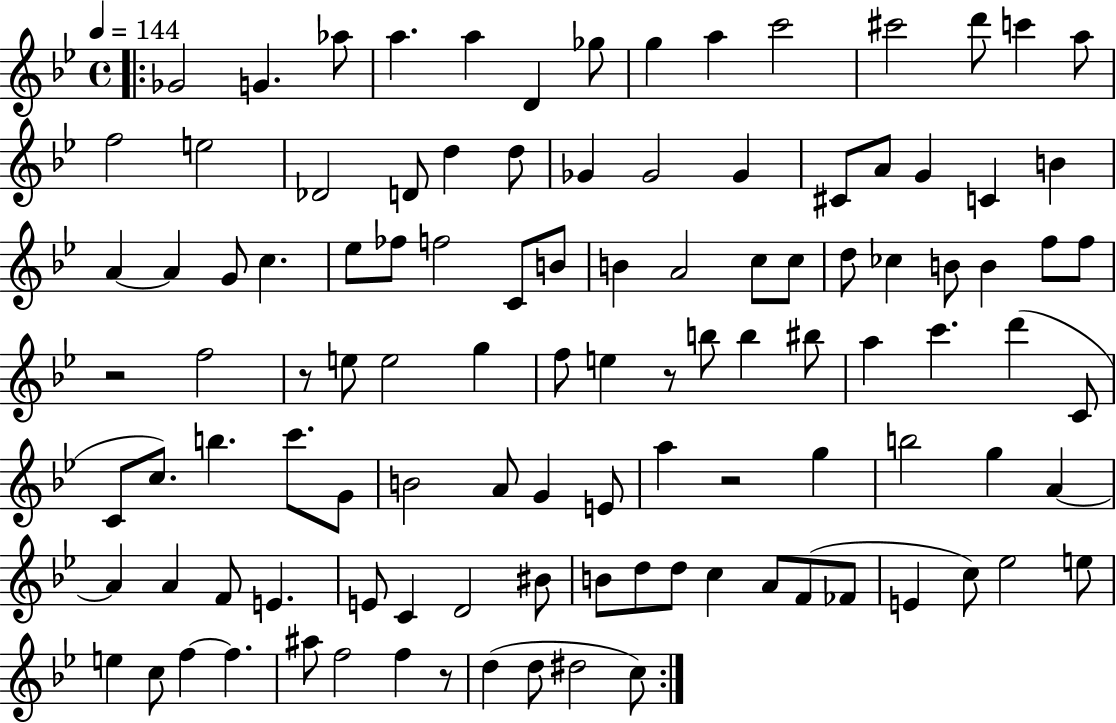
X:1
T:
M:C
L:1/8
Q:1/4=144
K:Bb
|: _G4 =G3 _a | a3 a2 D2 _g | g2 a2 c'4 | ^c'4 d' =c'2 a |
f4 =e4 | _D4 =D =d2 =d | _G2 _G4 _G2 | ^C A G2 =C2 =B2 |
A2- A2 G c3 | e _f =f4 C =B | =B2 A4 c c | d _c2 =B =B2 f f |
z4 f4 | z =e =e4 g2 | f =e2 z =b =b2 ^b | a2 c'3 (d'2 C |
C c3/2) =b3 c'3/2 G | =B4 A G2 =E | a2 z4 g2 | =b4 g2 A2- |
A2 A2 F =E3 | =E C2 D4 ^B | =B d d c2 A (F _F | =E2 c) _e4 =e |
=e2 c f2- f3 | ^a f4 f2 z | (d2 d ^d4 c) :|